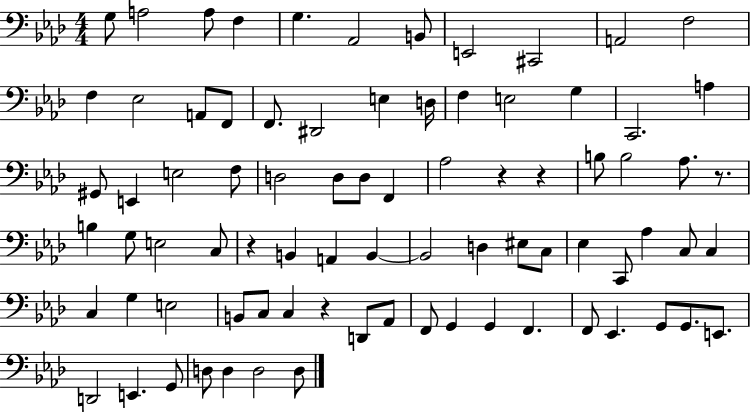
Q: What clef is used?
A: bass